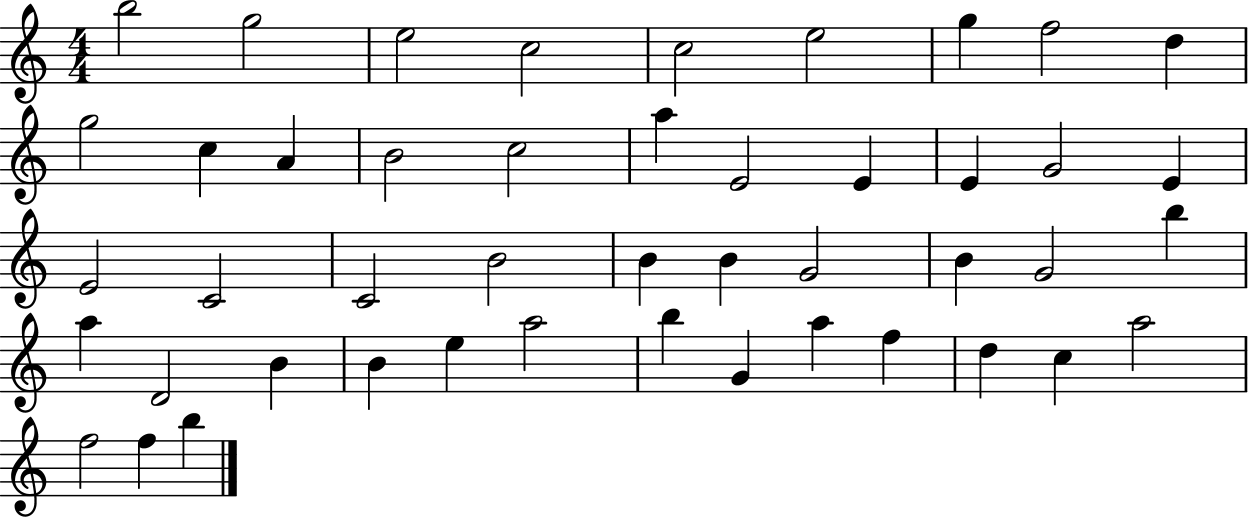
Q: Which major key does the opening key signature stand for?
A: C major